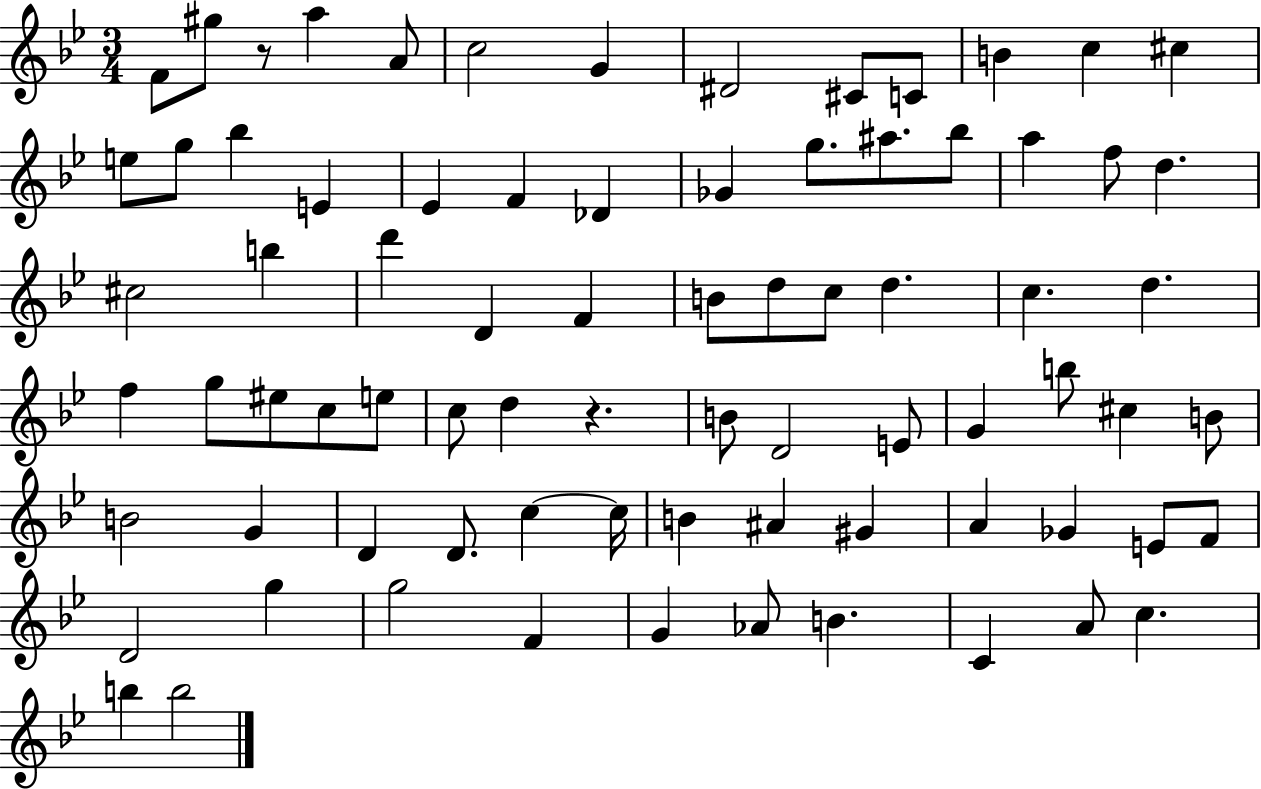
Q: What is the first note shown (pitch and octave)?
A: F4